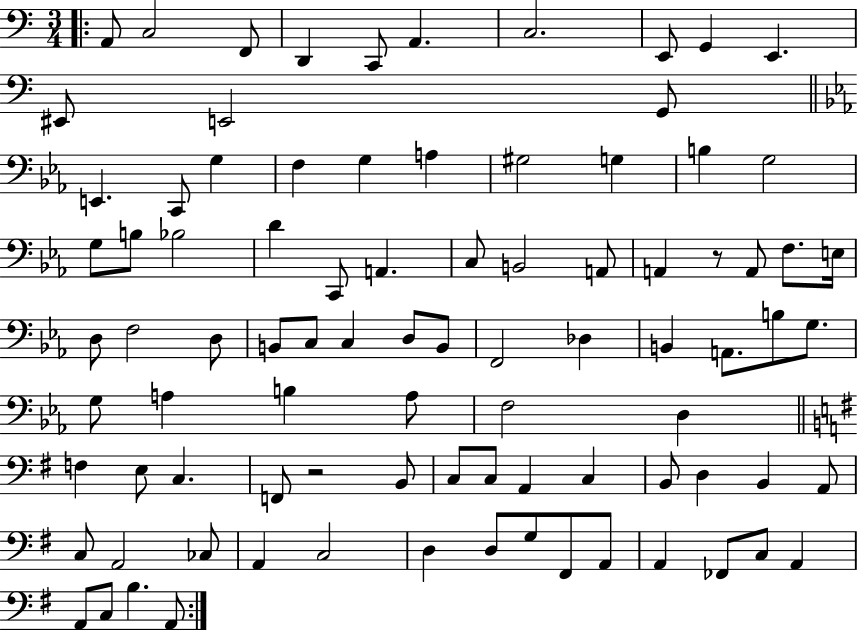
{
  \clef bass
  \numericTimeSignature
  \time 3/4
  \key c \major
  \repeat volta 2 { \bar ".|:" a,8 c2 f,8 | d,4 c,8 a,4. | c2. | e,8 g,4 e,4. | \break eis,8 e,2 g,8 | \bar "||" \break \key ees \major e,4. c,8 g4 | f4 g4 a4 | gis2 g4 | b4 g2 | \break g8 b8 bes2 | d'4 c,8 a,4. | c8 b,2 a,8 | a,4 r8 a,8 f8. e16 | \break d8 f2 d8 | b,8 c8 c4 d8 b,8 | f,2 des4 | b,4 a,8. b8 g8. | \break g8 a4 b4 a8 | f2 d4 | \bar "||" \break \key g \major f4 e8 c4. | f,8 r2 b,8 | c8 c8 a,4 c4 | b,8 d4 b,4 a,8 | \break c8 a,2 ces8 | a,4 c2 | d4 d8 g8 fis,8 a,8 | a,4 fes,8 c8 a,4 | \break a,8 c8 b4. a,8 | }
}